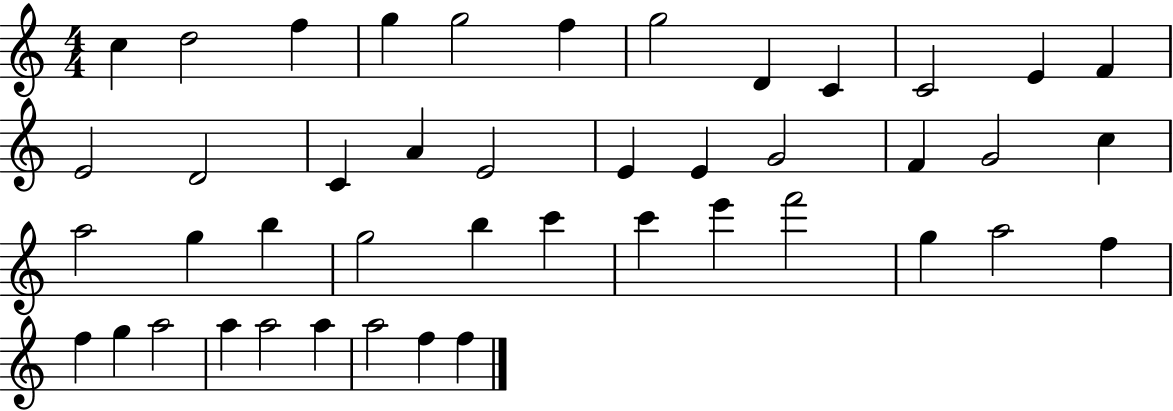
{
  \clef treble
  \numericTimeSignature
  \time 4/4
  \key c \major
  c''4 d''2 f''4 | g''4 g''2 f''4 | g''2 d'4 c'4 | c'2 e'4 f'4 | \break e'2 d'2 | c'4 a'4 e'2 | e'4 e'4 g'2 | f'4 g'2 c''4 | \break a''2 g''4 b''4 | g''2 b''4 c'''4 | c'''4 e'''4 f'''2 | g''4 a''2 f''4 | \break f''4 g''4 a''2 | a''4 a''2 a''4 | a''2 f''4 f''4 | \bar "|."
}